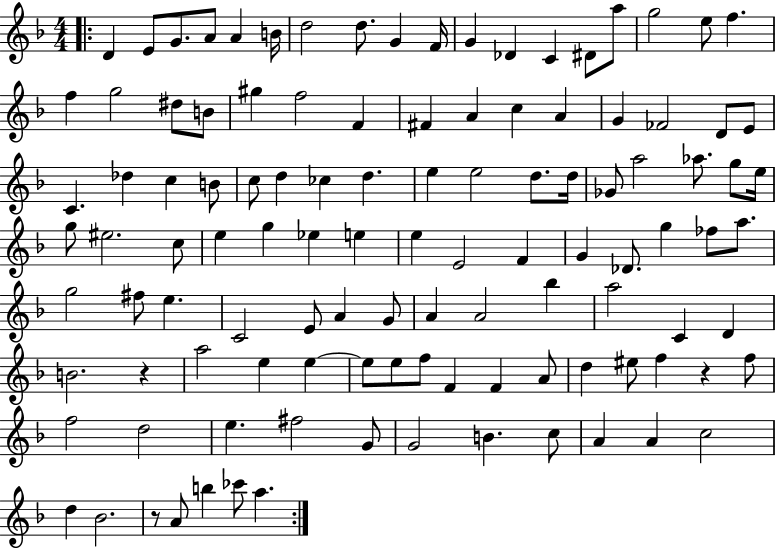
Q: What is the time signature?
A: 4/4